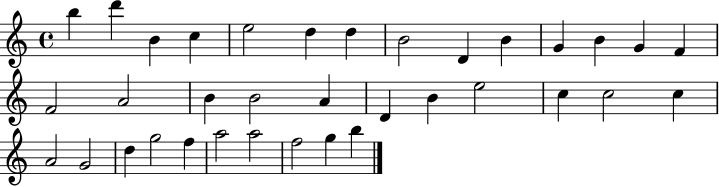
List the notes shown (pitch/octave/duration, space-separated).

B5/q D6/q B4/q C5/q E5/h D5/q D5/q B4/h D4/q B4/q G4/q B4/q G4/q F4/q F4/h A4/h B4/q B4/h A4/q D4/q B4/q E5/h C5/q C5/h C5/q A4/h G4/h D5/q G5/h F5/q A5/h A5/h F5/h G5/q B5/q